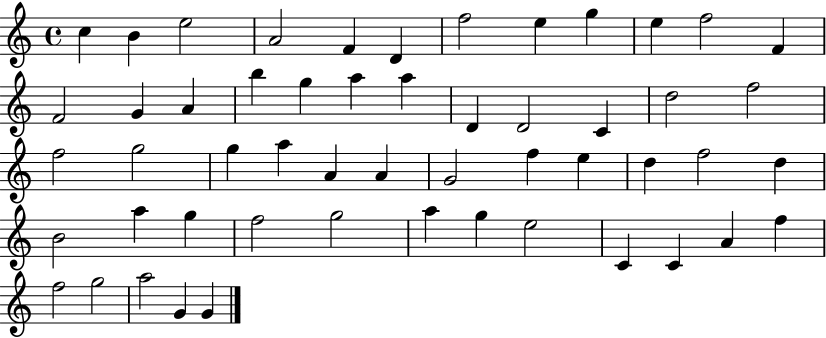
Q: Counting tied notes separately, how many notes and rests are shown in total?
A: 53